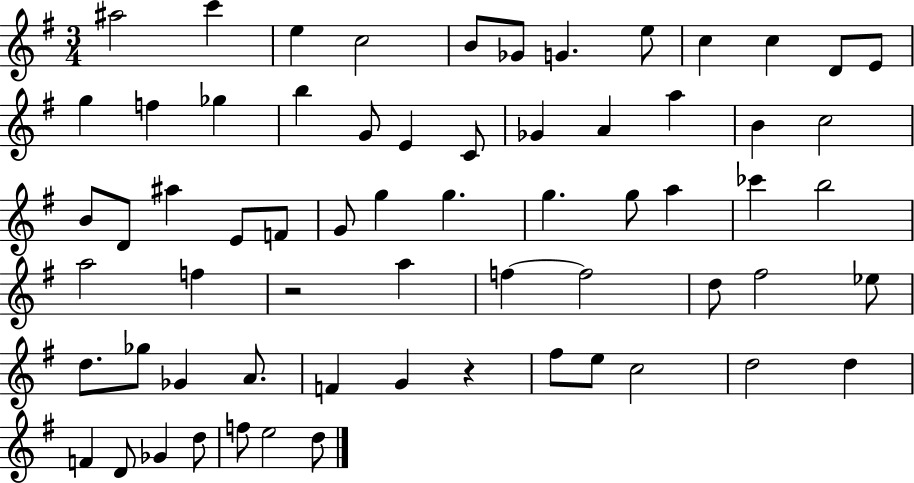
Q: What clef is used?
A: treble